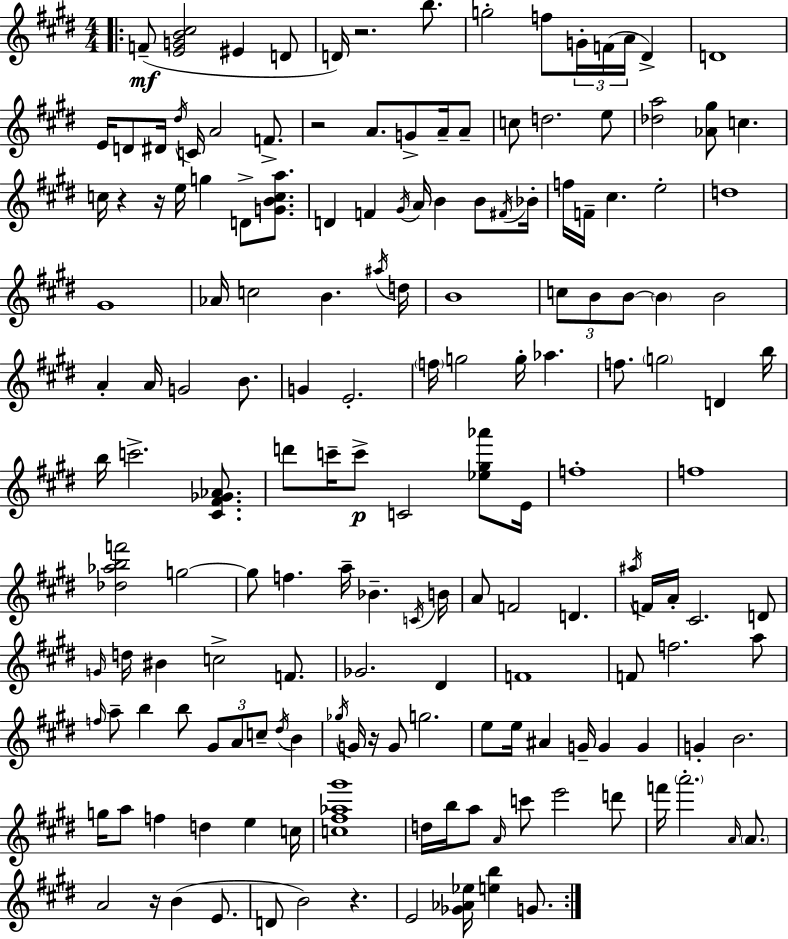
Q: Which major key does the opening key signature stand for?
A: E major